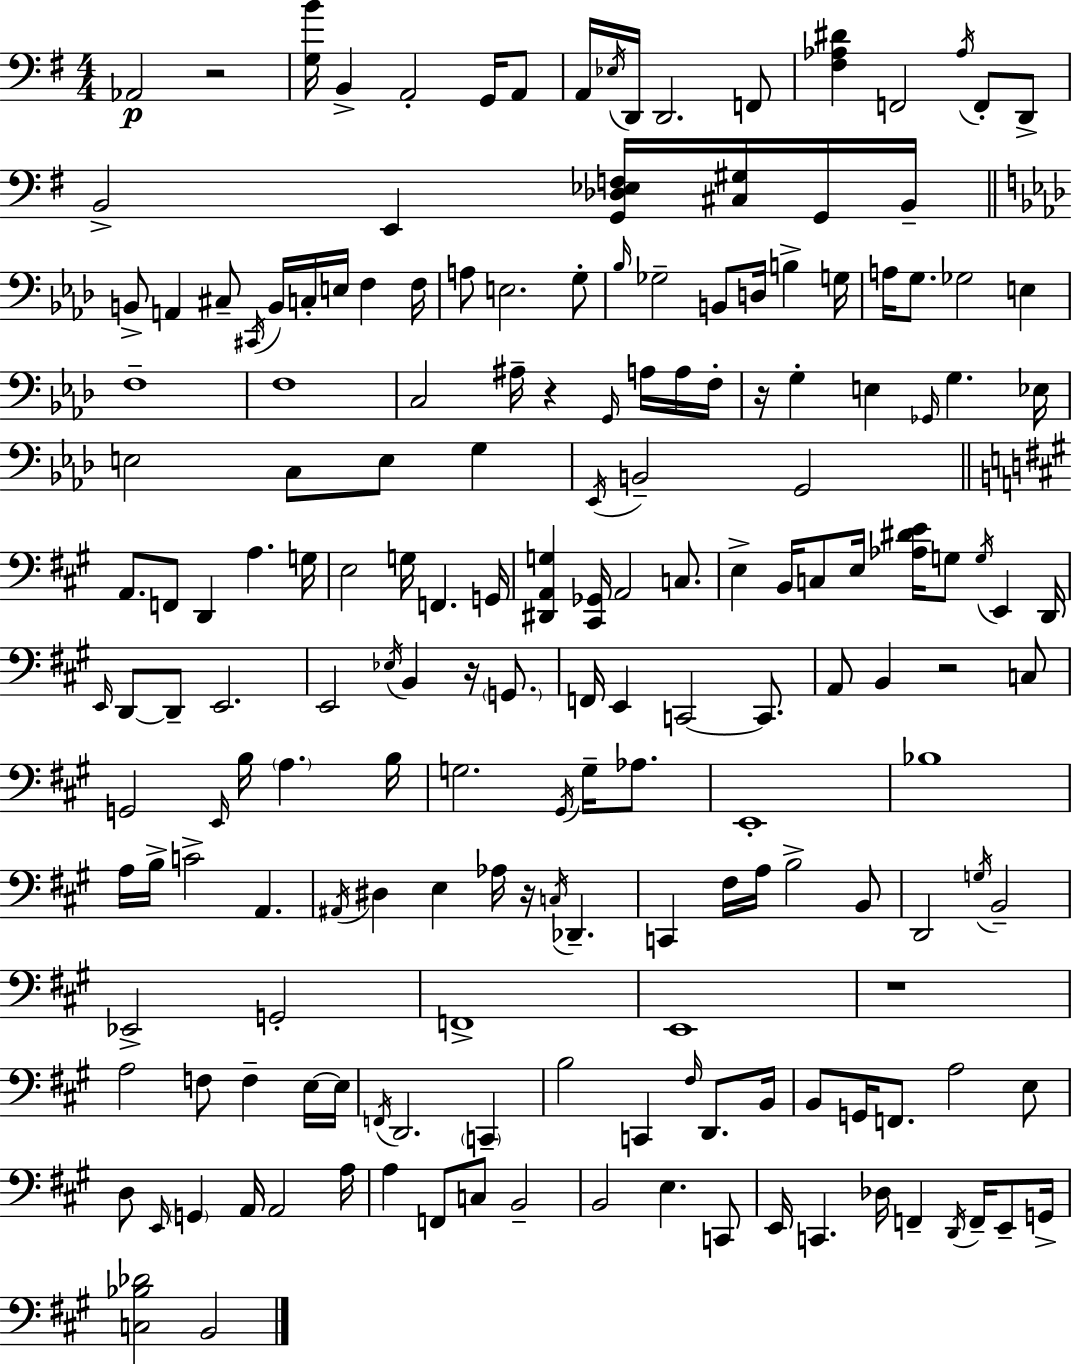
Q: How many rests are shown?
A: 7